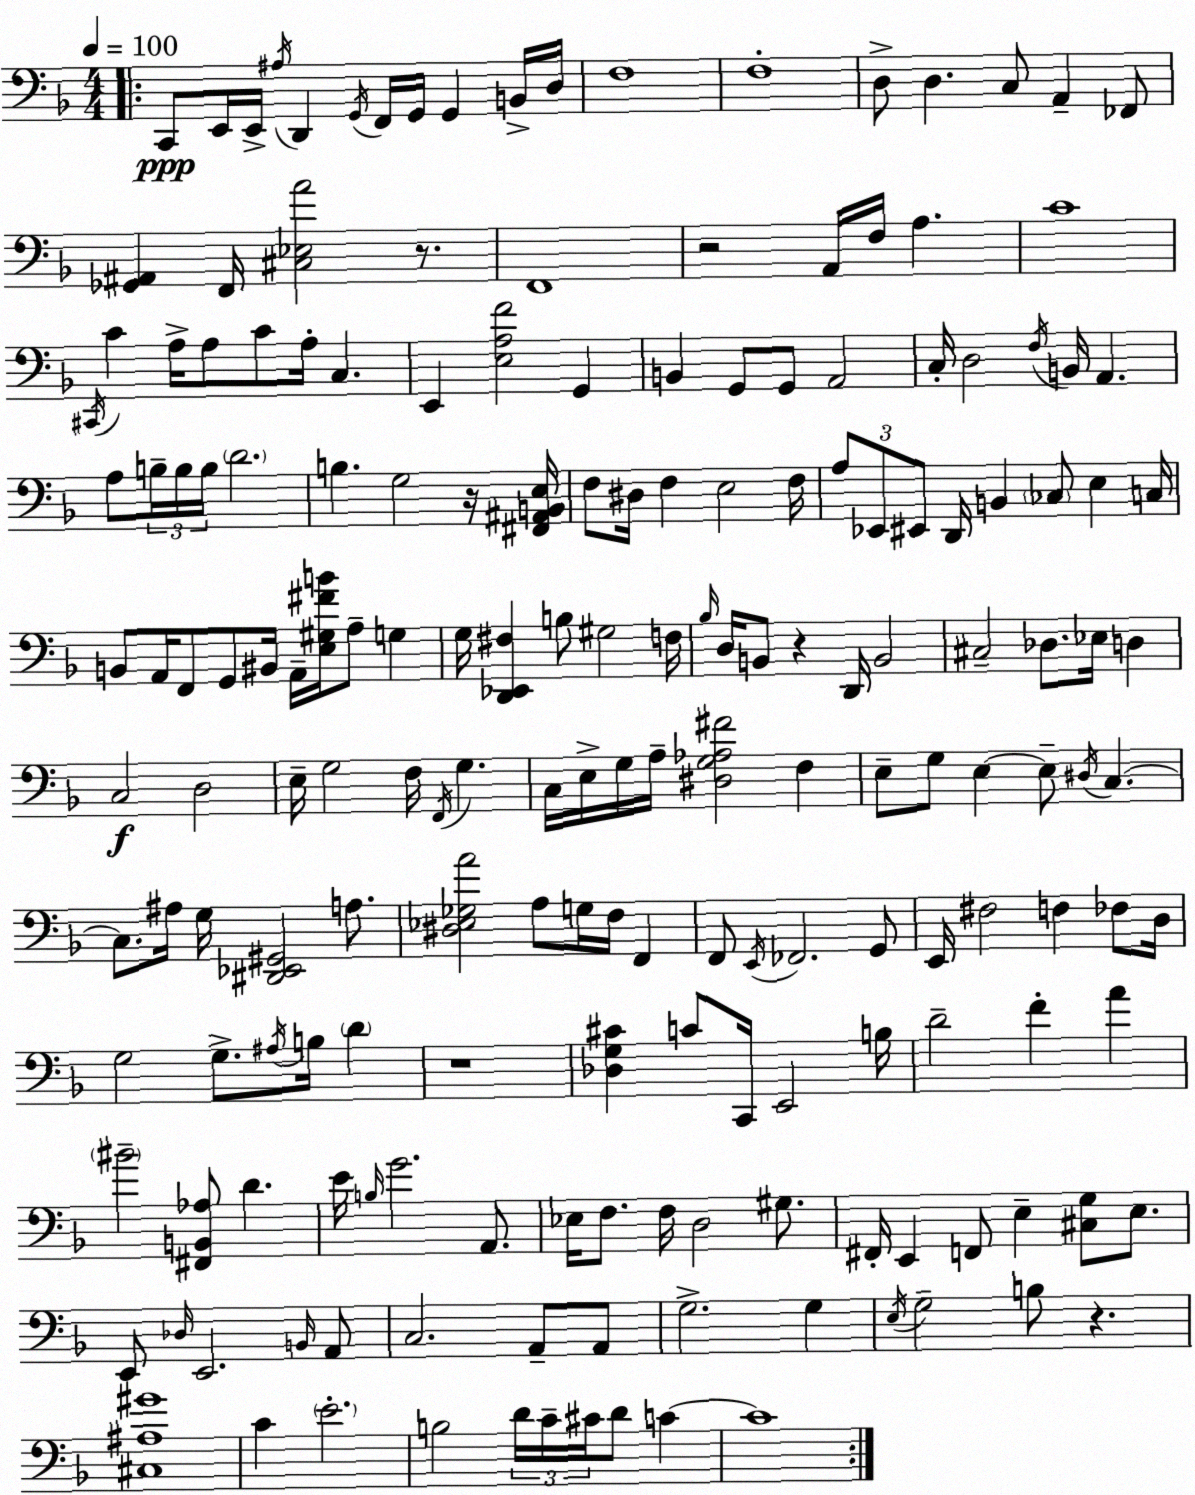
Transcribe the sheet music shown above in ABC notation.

X:1
T:
M:4/4
L:1/8
Q:1/4=100
K:Dm clef=bass
|: !ppp!C,, E,,/2 !accent!E,,/2 {/^A,/2} D,,2 {/G,,/2} F,,/2 G,,/2 G,,2 !accent!=B,,/2 D,/2 | F,8 | .F,8 | !accent!D, D,3 C, !tenuto!A,,2 _F,, |
[_G,,^A,,]2 F,,/2 [^C,_E,=A]4 z3/2 | F,,8 | z4 A,,/2 F,/2 A,3 | C8 |
{/^C,,/2} =C2 !accent!A,/2 A, =C .A,/2 =C,3 | E,,2 [E,A,F]4 G,,2 | =B,,2 G,, G,, A,,4 | .C,/2 D,4 {/F,/2} =B,,/2 A,,3 |
A, (3!tenuto!=B,/2 =B,/2 =B,/2 D6 | =B,3 G,4 z/2 [^F,,^A,,=B,,E,]/2 | F, ^D,/2 F,2 E,4 F,/2 | (3A, _E,, ^E,, D,,/2 =B,,2 _C, =E,2 =C,/2 |
=B,, A,,/2 F,, G,, ^B,,/2 !tenuto!A,,/2 [E,^G,^F=B]/2 !tenuto!A, =G,2 | G,/2 [D,,_E,,^F,]2 =B, ^G,4 =F,/2 | {B,/2} D,/2 =B,, z2 D,,/2 =B,,4 | !tenuto!^C,4 _D,3/2 _E,/2 =D,2 |
!f!C,4 D,4 | !tenuto!E,/2 G,4 F,/2 {/F,,/2} G,3 | C,/2 !accent!E,/2 G,/2 !tenuto!A,/2 [^D,G,_A,^F]4 =F,2 | !tenuto!E, G, E,2- !tenuto!E, {/^D,/2} C,3- |
C,3/2 ^A,/2 G,/2 [^D,,_E,,^G,,]4 =A,3/2 | [^D,_E,_G,A]4 A, =G,/2 F,/2 F,,2 | F,, {/E,,/2} _F,,6 G,, | E,,/2 ^F,4 =F,2 _F, D,/2 |
G,4 !accent!G,3/2 {/^A,/2} =B,/2 D2 | z8 | [_D,G,^C]2 =C =C,,/2 E,,4 =B,/2 | !tenuto!D4 .F2 A2 |
!tenuto!^B4 [^F,,=B,,_A,] D3 | E/2 {=B,/2} G6 A,,3/2 | _E,/2 F,3/2 F,/2 D,4 ^G,3/2 | .^F,,/2 E,,2 =F,, !tenuto!E,2 [^C,G,] E,3/2 |
E,, {_D,/2} E,,6 {=B,,/2} A,, | C,6 !tenuto!A,, A,, | !accent!G,6 G,2 | {/E,/2} !tenuto!G,4 =B, z3 |
[^C,^A,^G]8 | C2 .E6 | =B,4 (3D/2 !tenuto!C/2 ^C/2 D =C2- | C8 :|